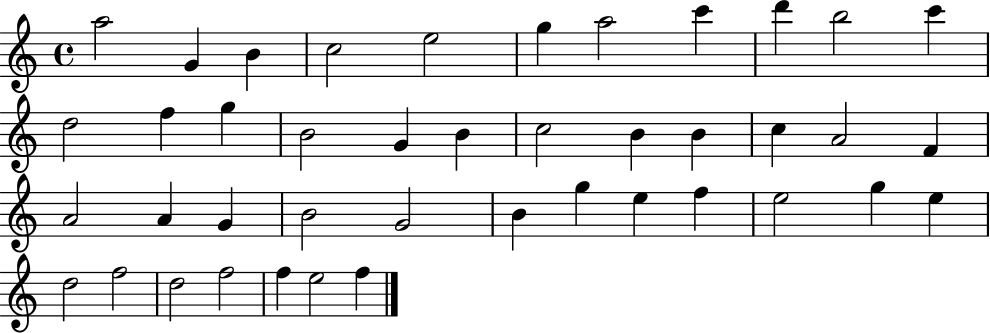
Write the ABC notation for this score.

X:1
T:
M:C
L:1/8
K:C
a4 G2 B2 | c4 e4 | g2 a4 c'2 | d'2 b4 c'2 |
d4 f2 g2 | B4 G2 B2 | c4 B2 B2 | c2 A4 F2 |
A4 A2 G2 | B4 G4 | B2 g2 e2 f2 | e4 g2 e2 |
d4 f4 | d4 f4 | f2 e4 f2 |]